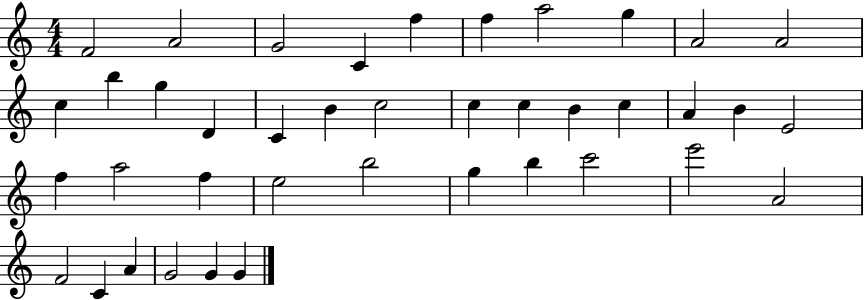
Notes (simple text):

F4/h A4/h G4/h C4/q F5/q F5/q A5/h G5/q A4/h A4/h C5/q B5/q G5/q D4/q C4/q B4/q C5/h C5/q C5/q B4/q C5/q A4/q B4/q E4/h F5/q A5/h F5/q E5/h B5/h G5/q B5/q C6/h E6/h A4/h F4/h C4/q A4/q G4/h G4/q G4/q